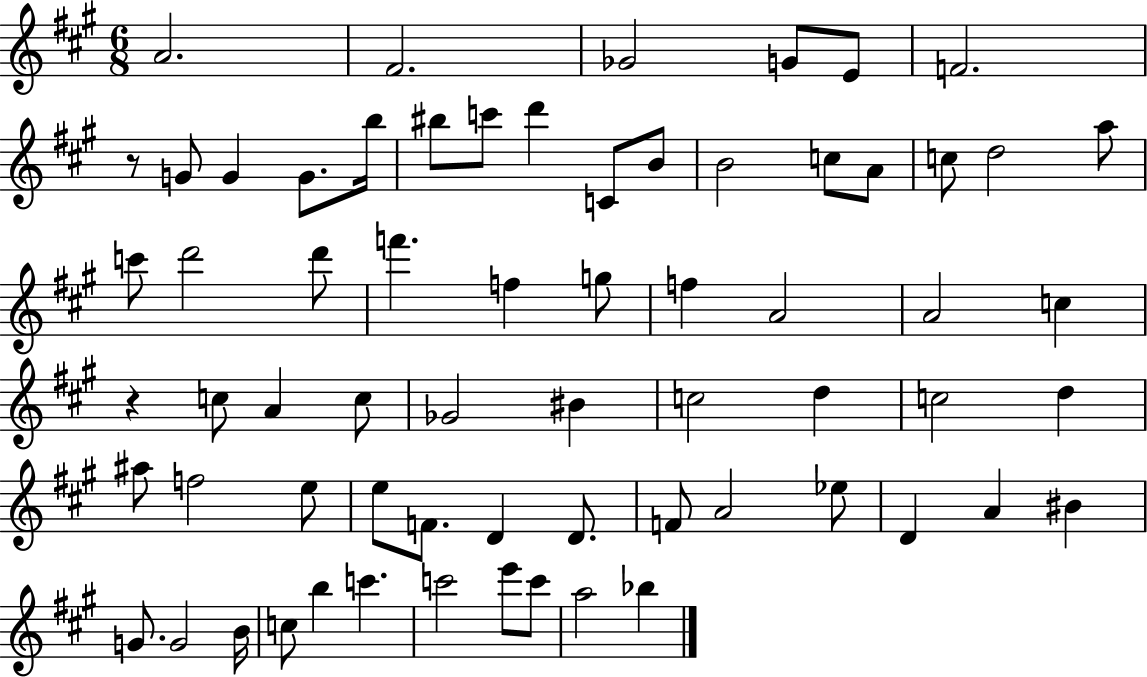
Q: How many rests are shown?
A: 2